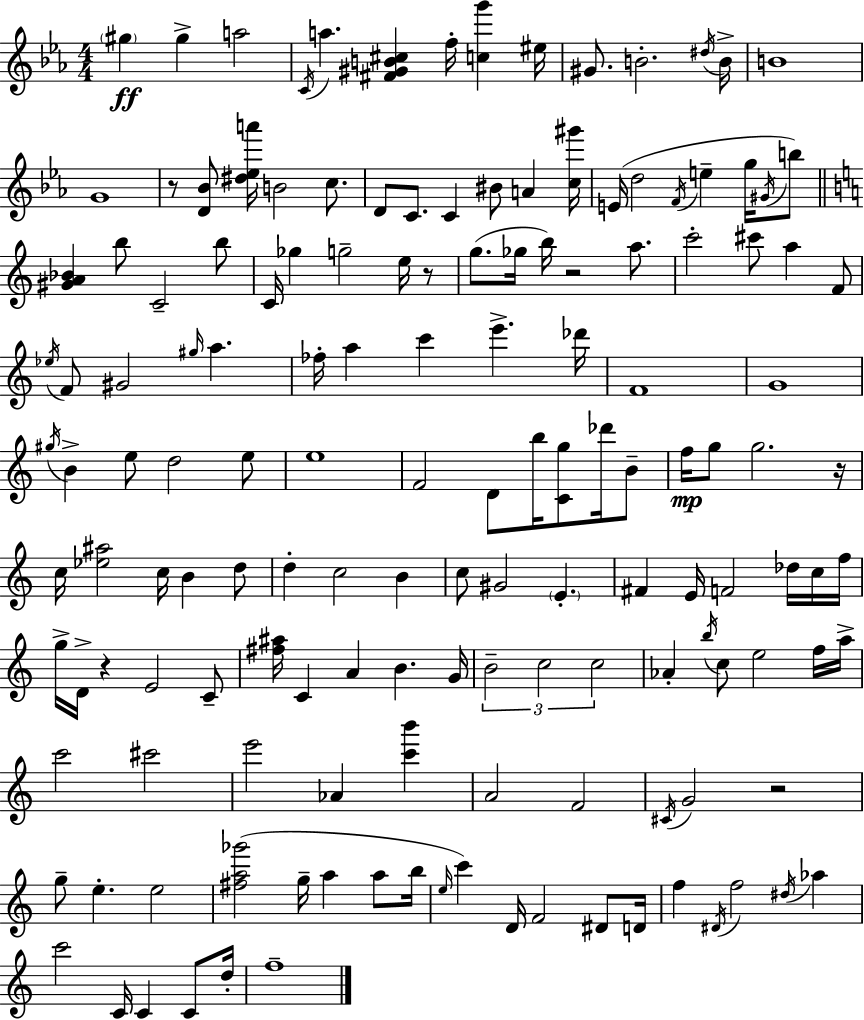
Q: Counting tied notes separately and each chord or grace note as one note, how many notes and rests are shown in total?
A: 150